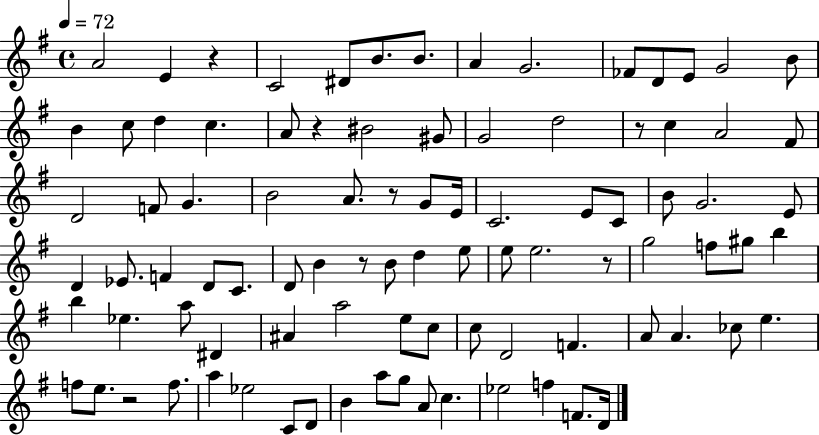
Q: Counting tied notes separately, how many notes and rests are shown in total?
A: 92